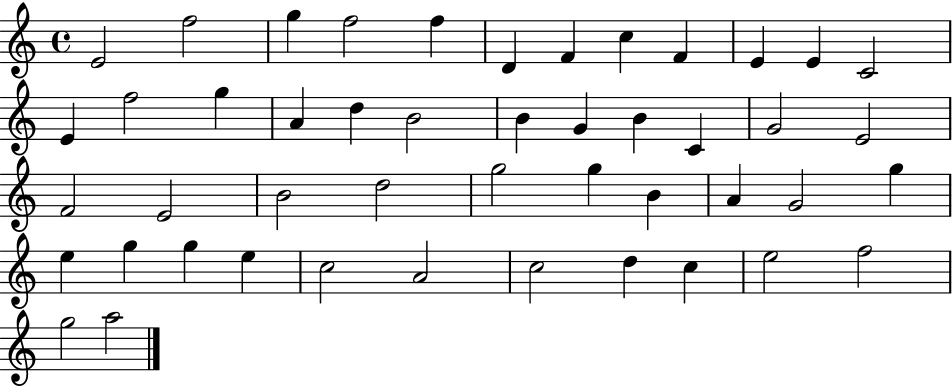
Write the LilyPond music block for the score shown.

{
  \clef treble
  \time 4/4
  \defaultTimeSignature
  \key c \major
  e'2 f''2 | g''4 f''2 f''4 | d'4 f'4 c''4 f'4 | e'4 e'4 c'2 | \break e'4 f''2 g''4 | a'4 d''4 b'2 | b'4 g'4 b'4 c'4 | g'2 e'2 | \break f'2 e'2 | b'2 d''2 | g''2 g''4 b'4 | a'4 g'2 g''4 | \break e''4 g''4 g''4 e''4 | c''2 a'2 | c''2 d''4 c''4 | e''2 f''2 | \break g''2 a''2 | \bar "|."
}